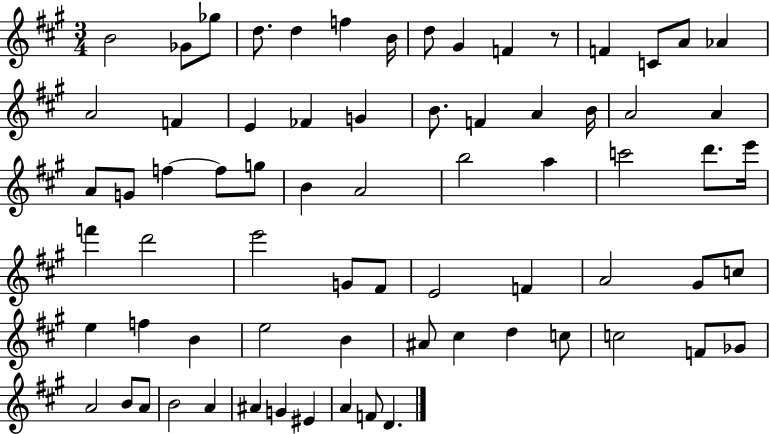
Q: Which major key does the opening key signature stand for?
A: A major